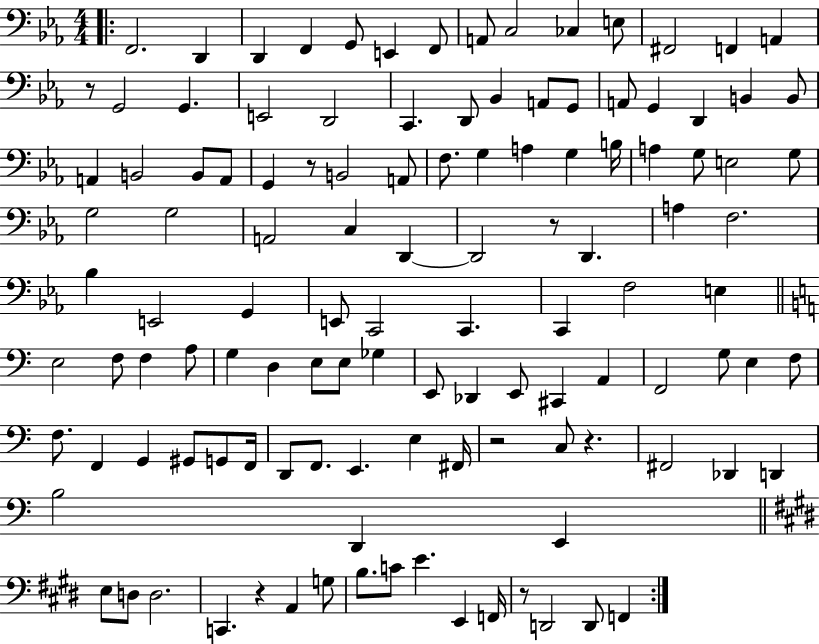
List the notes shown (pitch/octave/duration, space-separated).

F2/h. D2/q D2/q F2/q G2/e E2/q F2/e A2/e C3/h Cb3/q E3/e F#2/h F2/q A2/q R/e G2/h G2/q. E2/h D2/h C2/q. D2/e Bb2/q A2/e G2/e A2/e G2/q D2/q B2/q B2/e A2/q B2/h B2/e A2/e G2/q R/e B2/h A2/e F3/e. G3/q A3/q G3/q B3/s A3/q G3/e E3/h G3/e G3/h G3/h A2/h C3/q D2/q D2/h R/e D2/q. A3/q F3/h. Bb3/q E2/h G2/q E2/e C2/h C2/q. C2/q F3/h E3/q E3/h F3/e F3/q A3/e G3/q D3/q E3/e E3/e Gb3/q E2/e Db2/q E2/e C#2/q A2/q F2/h G3/e E3/q F3/e F3/e. F2/q G2/q G#2/e G2/e F2/s D2/e F2/e. E2/q. E3/q F#2/s R/h C3/e R/q. F#2/h Db2/q D2/q B3/h D2/q E2/q E3/e D3/e D3/h. C2/q. R/q A2/q G3/e B3/e. C4/e E4/q. E2/q F2/s R/e D2/h D2/e F2/q